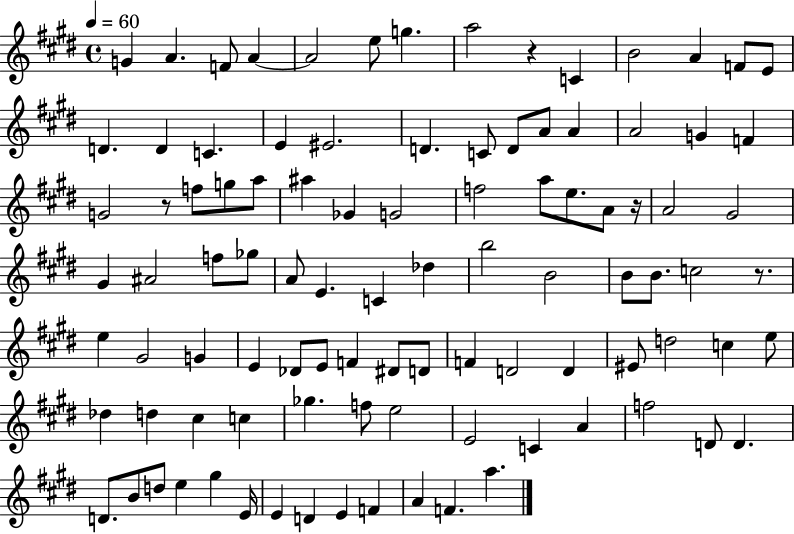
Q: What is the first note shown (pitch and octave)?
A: G4